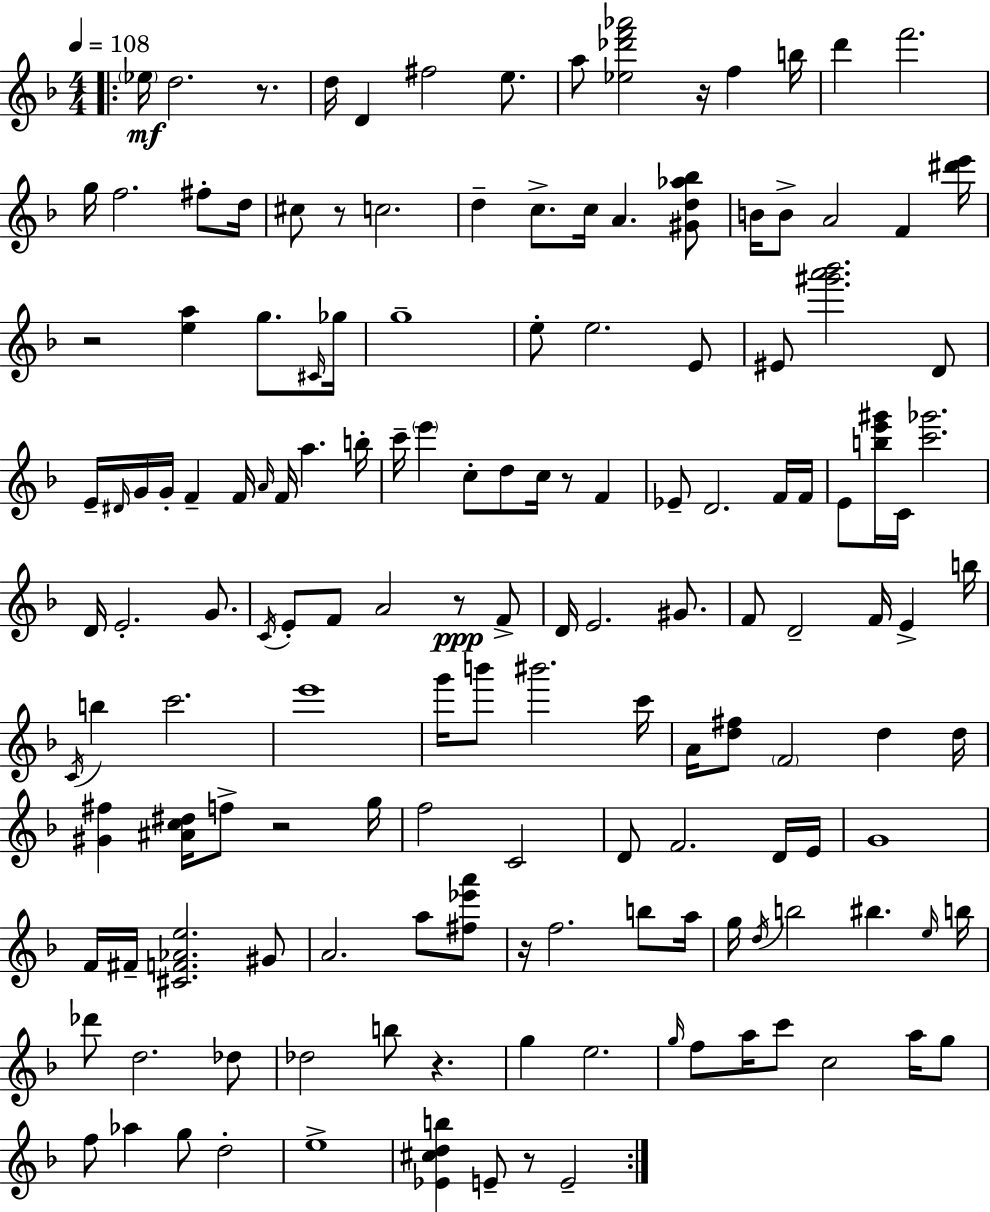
{
  \clef treble
  \numericTimeSignature
  \time 4/4
  \key d \minor
  \tempo 4 = 108
  \repeat volta 2 { \bar ".|:" \parenthesize ees''16\mf d''2. r8. | d''16 d'4 fis''2 e''8. | a''8 <ees'' des''' f''' aes'''>2 r16 f''4 b''16 | d'''4 f'''2. | \break g''16 f''2. fis''8-. d''16 | cis''8 r8 c''2. | d''4-- c''8.-> c''16 a'4. <gis' d'' aes'' bes''>8 | b'16 b'8-> a'2 f'4 <dis''' e'''>16 | \break r2 <e'' a''>4 g''8. \grace { cis'16 } ges''16 | g''1-- | e''8-. e''2. e'8 | eis'8 <gis''' a''' bes'''>2. d'8 | \break e'16-- \grace { dis'16 } g'16 g'16-. f'4-- f'16 \grace { a'16 } f'16 a''4. b''16-. | c'''16-- \parenthesize e'''4 c''8-. d''8 c''16 r8 f'4 | ees'8-- d'2. f'16 f'16 | e'8 <b'' e''' gis'''>16 c'16 <c''' ges'''>2. | \break d'16 e'2.-. g'8. | \acciaccatura { c'16 } e'8-. f'8 a'2 r8\ppp f'8-> | d'16 e'2. gis'8. | f'8 d'2-- f'16 e'4-> b''16 | \break \acciaccatura { c'16 } b''4 c'''2. | e'''1 | g'''16 b'''8 bis'''2. c'''16 | a'16 <d'' fis''>8 \parenthesize f'2 d''4 d''16 | \break <gis' fis''>4 <ais' c'' dis''>16 f''8-> r2 g''16 | f''2 c'2 | d'8 f'2. d'16 e'16 | g'1 | \break f'16 fis'16-- <cis' f' aes' e''>2. gis'8 | a'2. a''8 <fis'' ees''' a'''>8 | r16 f''2. b''8 a''16 | g''16 \acciaccatura { d''16 } b''2 bis''4. \grace { e''16 } b''16 | \break des'''8 d''2. des''8 | des''2 b''8 r4. | g''4 e''2. | \grace { g''16 } f''8 a''16 c'''8 c''2 a''16 g''8 | \break f''8 aes''4 g''8 d''2-. | e''1-> | <ees' cis'' d'' b''>4 e'8-- r8 e'2-- | }
}